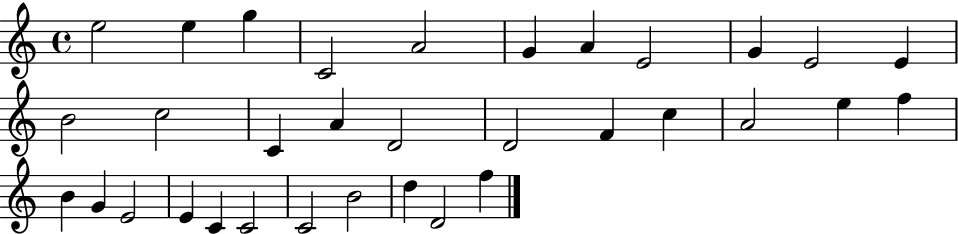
{
  \clef treble
  \time 4/4
  \defaultTimeSignature
  \key c \major
  e''2 e''4 g''4 | c'2 a'2 | g'4 a'4 e'2 | g'4 e'2 e'4 | \break b'2 c''2 | c'4 a'4 d'2 | d'2 f'4 c''4 | a'2 e''4 f''4 | \break b'4 g'4 e'2 | e'4 c'4 c'2 | c'2 b'2 | d''4 d'2 f''4 | \break \bar "|."
}